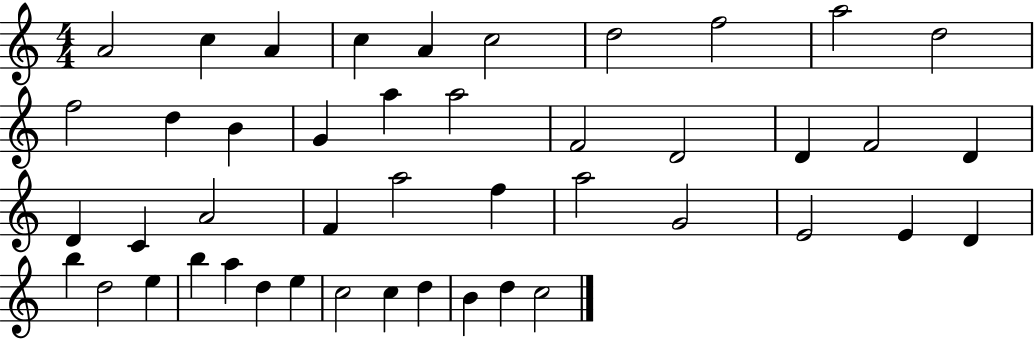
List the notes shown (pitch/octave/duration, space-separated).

A4/h C5/q A4/q C5/q A4/q C5/h D5/h F5/h A5/h D5/h F5/h D5/q B4/q G4/q A5/q A5/h F4/h D4/h D4/q F4/h D4/q D4/q C4/q A4/h F4/q A5/h F5/q A5/h G4/h E4/h E4/q D4/q B5/q D5/h E5/q B5/q A5/q D5/q E5/q C5/h C5/q D5/q B4/q D5/q C5/h